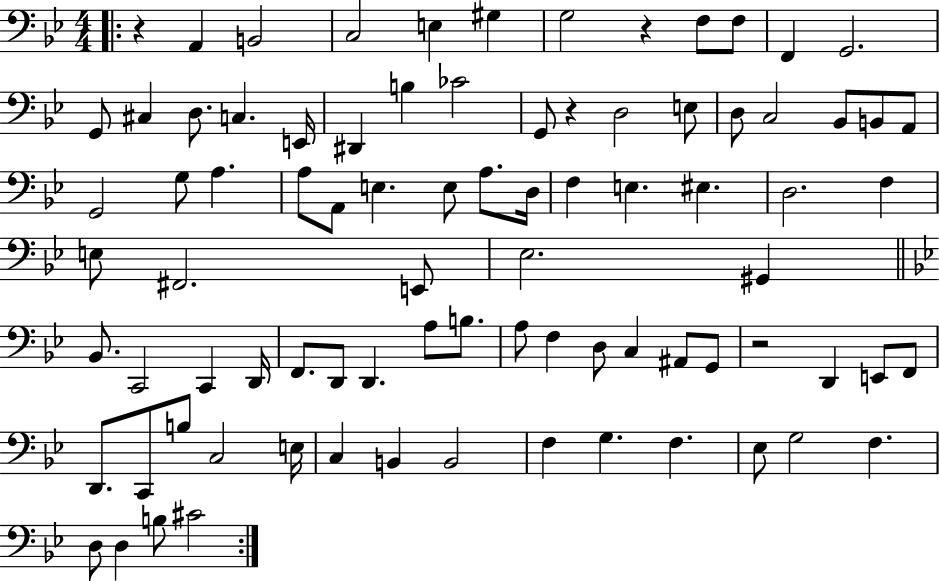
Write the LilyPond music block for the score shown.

{
  \clef bass
  \numericTimeSignature
  \time 4/4
  \key bes \major
  \repeat volta 2 { \bar ".|:" r4 a,4 b,2 | c2 e4 gis4 | g2 r4 f8 f8 | f,4 g,2. | \break g,8 cis4 d8. c4. e,16 | dis,4 b4 ces'2 | g,8 r4 d2 e8 | d8 c2 bes,8 b,8 a,8 | \break g,2 g8 a4. | a8 a,8 e4. e8 a8. d16 | f4 e4. eis4. | d2. f4 | \break e8 fis,2. e,8 | ees2. gis,4 | \bar "||" \break \key bes \major bes,8. c,2 c,4 d,16 | f,8. d,8 d,4. a8 b8. | a8 f4 d8 c4 ais,8 g,8 | r2 d,4 e,8 f,8 | \break d,8. c,8 b8 c2 e16 | c4 b,4 b,2 | f4 g4. f4. | ees8 g2 f4. | \break d8 d4 b8 cis'2 | }
}